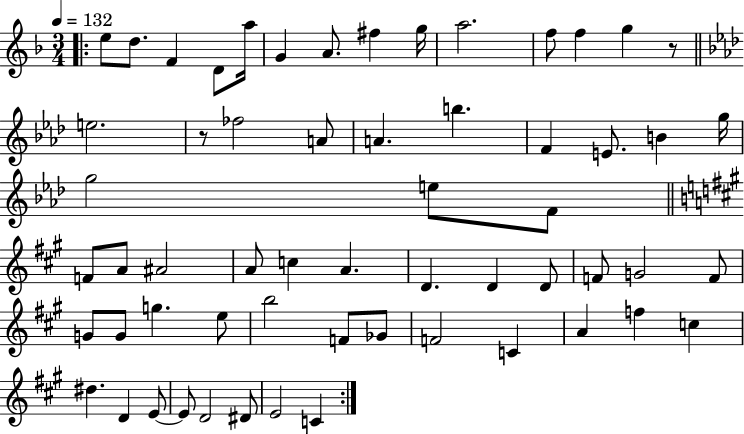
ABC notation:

X:1
T:
M:3/4
L:1/8
Q:1/4=132
K:F
|: e d3/2 F2 D a/2 | G2 A3/2 ^f2 g/2 | a6 | f f2 g2 z ||
K:Ab
=e6 | z _f4 =A | =A3 =b3 | F2 =E3/2 =B2 g/2 |
g4 =e F ||
K:A
=F A ^A4 | A =c2 A3 | D3 D2 D | =F =G4 =F |
=G =G =g3 e | b4 =F _G | =F4 =C2 | A2 =f2 =c2 |
^d3 =D2 E- | E D4 ^D | E4 =C2 :|